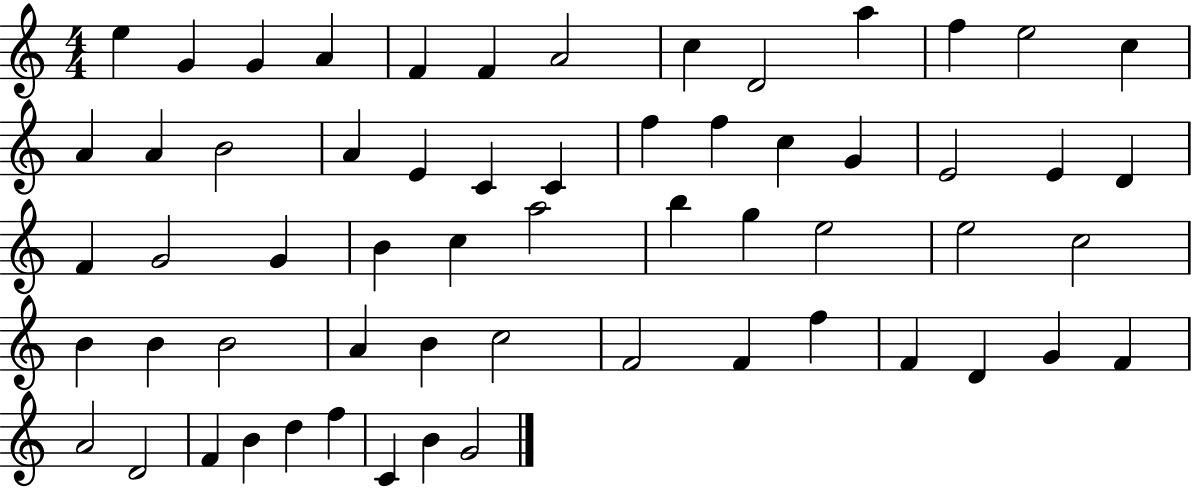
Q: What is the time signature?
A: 4/4